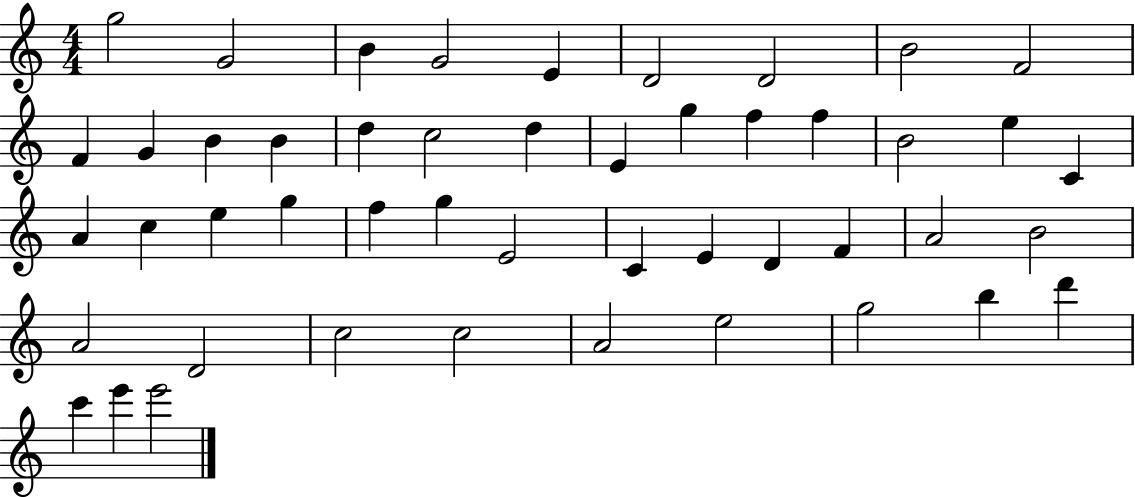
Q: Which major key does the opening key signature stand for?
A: C major